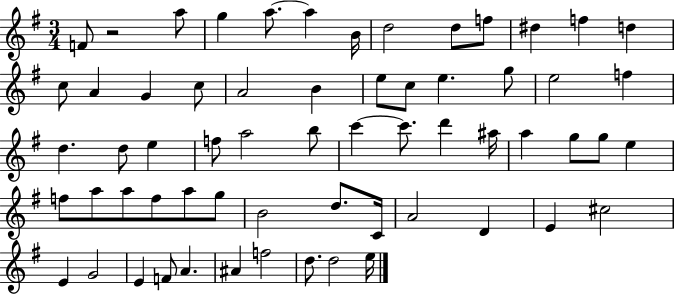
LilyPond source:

{
  \clef treble
  \numericTimeSignature
  \time 3/4
  \key g \major
  f'8 r2 a''8 | g''4 a''8.~ a''4 b'16 | d''2 d''8 f''8 | dis''4 f''4 d''4 | \break c''8 a'4 g'4 c''8 | a'2 b'4 | e''8 c''8 e''4. g''8 | e''2 f''4 | \break d''4. d''8 e''4 | f''8 a''2 b''8 | c'''4~ c'''8. d'''4 ais''16 | a''4 g''8 g''8 e''4 | \break f''8 a''8 a''8 f''8 a''8 g''8 | b'2 d''8. c'16 | a'2 d'4 | e'4 cis''2 | \break e'4 g'2 | e'4 f'8 a'4. | ais'4 f''2 | d''8. d''2 e''16 | \break \bar "|."
}